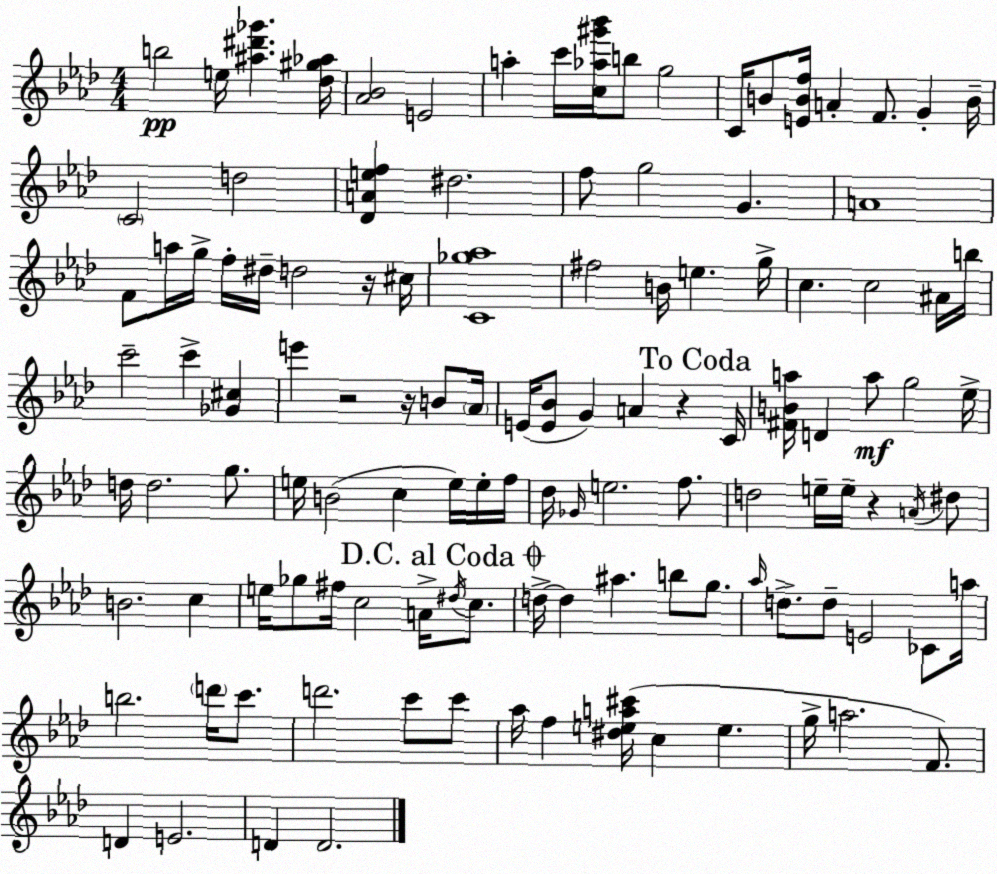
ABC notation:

X:1
T:
M:4/4
L:1/8
K:Fm
!pp!=b4 =e/2 [^a^d'_g']3 [_d^g_a]/2 | [AB]4 =E4 | .=a2 c'/2 [c_a^g'b']/2 =b =g4 | C/2 =B [=E=Bf]/2 .=A2 F3/2 .G2 !tenuto!=B/2 |
C4 =d4 | [D=A=ef]2 ^d6 | f g4 G3 | =A8 |
F =a/2 !accent!g/2 .f/2 !tenuto!^d/2 =d4 z/2 ^c/2 | [C_ga]8 | ^f4 =B/2 =e3 !accent!g/2 | c3 c4 ^A/2 =b/2 |
!tenuto!c'4 !accent!c'2 [_G^c]2 | =e'2 z4 z/2 =B A/2 | (=E/2 [=EB] G2) =A2 z2 C/2 "^To Coda"| [^F=B=a]/2 =D2 !mf!=a g4 !accent!e/2 |
=d/2 =d6 g3/2 | =e/2 (=B4 c2 =e/2) .=e/2 f/2 | d/2 {_G/2} =e6 f3/2 | =d4 !tenuto!=e/2 !tenuto!=e/2 z2 {/=A/2} ^d |
=B6 c2 | =e/2 _g ^f/2 c4 !accent!=A/2 {/^d/2} c3/2 "^D.C. al Coda"| !coda!!accent!=d/2- =d2 ^a3 =b g3/2 | {a/2} !accent!=d3/2 !tenuto!=d =E4 _C =a/2 |
=b6 =d'/2 c'3/2 | =d'6 c' c' | a/2 f2 ([^d=e=a^c']/2 =c2 =e3 | !accent!g/2 =a6 F3/2) |
=D2 =E6 | =D2 =D6 |]